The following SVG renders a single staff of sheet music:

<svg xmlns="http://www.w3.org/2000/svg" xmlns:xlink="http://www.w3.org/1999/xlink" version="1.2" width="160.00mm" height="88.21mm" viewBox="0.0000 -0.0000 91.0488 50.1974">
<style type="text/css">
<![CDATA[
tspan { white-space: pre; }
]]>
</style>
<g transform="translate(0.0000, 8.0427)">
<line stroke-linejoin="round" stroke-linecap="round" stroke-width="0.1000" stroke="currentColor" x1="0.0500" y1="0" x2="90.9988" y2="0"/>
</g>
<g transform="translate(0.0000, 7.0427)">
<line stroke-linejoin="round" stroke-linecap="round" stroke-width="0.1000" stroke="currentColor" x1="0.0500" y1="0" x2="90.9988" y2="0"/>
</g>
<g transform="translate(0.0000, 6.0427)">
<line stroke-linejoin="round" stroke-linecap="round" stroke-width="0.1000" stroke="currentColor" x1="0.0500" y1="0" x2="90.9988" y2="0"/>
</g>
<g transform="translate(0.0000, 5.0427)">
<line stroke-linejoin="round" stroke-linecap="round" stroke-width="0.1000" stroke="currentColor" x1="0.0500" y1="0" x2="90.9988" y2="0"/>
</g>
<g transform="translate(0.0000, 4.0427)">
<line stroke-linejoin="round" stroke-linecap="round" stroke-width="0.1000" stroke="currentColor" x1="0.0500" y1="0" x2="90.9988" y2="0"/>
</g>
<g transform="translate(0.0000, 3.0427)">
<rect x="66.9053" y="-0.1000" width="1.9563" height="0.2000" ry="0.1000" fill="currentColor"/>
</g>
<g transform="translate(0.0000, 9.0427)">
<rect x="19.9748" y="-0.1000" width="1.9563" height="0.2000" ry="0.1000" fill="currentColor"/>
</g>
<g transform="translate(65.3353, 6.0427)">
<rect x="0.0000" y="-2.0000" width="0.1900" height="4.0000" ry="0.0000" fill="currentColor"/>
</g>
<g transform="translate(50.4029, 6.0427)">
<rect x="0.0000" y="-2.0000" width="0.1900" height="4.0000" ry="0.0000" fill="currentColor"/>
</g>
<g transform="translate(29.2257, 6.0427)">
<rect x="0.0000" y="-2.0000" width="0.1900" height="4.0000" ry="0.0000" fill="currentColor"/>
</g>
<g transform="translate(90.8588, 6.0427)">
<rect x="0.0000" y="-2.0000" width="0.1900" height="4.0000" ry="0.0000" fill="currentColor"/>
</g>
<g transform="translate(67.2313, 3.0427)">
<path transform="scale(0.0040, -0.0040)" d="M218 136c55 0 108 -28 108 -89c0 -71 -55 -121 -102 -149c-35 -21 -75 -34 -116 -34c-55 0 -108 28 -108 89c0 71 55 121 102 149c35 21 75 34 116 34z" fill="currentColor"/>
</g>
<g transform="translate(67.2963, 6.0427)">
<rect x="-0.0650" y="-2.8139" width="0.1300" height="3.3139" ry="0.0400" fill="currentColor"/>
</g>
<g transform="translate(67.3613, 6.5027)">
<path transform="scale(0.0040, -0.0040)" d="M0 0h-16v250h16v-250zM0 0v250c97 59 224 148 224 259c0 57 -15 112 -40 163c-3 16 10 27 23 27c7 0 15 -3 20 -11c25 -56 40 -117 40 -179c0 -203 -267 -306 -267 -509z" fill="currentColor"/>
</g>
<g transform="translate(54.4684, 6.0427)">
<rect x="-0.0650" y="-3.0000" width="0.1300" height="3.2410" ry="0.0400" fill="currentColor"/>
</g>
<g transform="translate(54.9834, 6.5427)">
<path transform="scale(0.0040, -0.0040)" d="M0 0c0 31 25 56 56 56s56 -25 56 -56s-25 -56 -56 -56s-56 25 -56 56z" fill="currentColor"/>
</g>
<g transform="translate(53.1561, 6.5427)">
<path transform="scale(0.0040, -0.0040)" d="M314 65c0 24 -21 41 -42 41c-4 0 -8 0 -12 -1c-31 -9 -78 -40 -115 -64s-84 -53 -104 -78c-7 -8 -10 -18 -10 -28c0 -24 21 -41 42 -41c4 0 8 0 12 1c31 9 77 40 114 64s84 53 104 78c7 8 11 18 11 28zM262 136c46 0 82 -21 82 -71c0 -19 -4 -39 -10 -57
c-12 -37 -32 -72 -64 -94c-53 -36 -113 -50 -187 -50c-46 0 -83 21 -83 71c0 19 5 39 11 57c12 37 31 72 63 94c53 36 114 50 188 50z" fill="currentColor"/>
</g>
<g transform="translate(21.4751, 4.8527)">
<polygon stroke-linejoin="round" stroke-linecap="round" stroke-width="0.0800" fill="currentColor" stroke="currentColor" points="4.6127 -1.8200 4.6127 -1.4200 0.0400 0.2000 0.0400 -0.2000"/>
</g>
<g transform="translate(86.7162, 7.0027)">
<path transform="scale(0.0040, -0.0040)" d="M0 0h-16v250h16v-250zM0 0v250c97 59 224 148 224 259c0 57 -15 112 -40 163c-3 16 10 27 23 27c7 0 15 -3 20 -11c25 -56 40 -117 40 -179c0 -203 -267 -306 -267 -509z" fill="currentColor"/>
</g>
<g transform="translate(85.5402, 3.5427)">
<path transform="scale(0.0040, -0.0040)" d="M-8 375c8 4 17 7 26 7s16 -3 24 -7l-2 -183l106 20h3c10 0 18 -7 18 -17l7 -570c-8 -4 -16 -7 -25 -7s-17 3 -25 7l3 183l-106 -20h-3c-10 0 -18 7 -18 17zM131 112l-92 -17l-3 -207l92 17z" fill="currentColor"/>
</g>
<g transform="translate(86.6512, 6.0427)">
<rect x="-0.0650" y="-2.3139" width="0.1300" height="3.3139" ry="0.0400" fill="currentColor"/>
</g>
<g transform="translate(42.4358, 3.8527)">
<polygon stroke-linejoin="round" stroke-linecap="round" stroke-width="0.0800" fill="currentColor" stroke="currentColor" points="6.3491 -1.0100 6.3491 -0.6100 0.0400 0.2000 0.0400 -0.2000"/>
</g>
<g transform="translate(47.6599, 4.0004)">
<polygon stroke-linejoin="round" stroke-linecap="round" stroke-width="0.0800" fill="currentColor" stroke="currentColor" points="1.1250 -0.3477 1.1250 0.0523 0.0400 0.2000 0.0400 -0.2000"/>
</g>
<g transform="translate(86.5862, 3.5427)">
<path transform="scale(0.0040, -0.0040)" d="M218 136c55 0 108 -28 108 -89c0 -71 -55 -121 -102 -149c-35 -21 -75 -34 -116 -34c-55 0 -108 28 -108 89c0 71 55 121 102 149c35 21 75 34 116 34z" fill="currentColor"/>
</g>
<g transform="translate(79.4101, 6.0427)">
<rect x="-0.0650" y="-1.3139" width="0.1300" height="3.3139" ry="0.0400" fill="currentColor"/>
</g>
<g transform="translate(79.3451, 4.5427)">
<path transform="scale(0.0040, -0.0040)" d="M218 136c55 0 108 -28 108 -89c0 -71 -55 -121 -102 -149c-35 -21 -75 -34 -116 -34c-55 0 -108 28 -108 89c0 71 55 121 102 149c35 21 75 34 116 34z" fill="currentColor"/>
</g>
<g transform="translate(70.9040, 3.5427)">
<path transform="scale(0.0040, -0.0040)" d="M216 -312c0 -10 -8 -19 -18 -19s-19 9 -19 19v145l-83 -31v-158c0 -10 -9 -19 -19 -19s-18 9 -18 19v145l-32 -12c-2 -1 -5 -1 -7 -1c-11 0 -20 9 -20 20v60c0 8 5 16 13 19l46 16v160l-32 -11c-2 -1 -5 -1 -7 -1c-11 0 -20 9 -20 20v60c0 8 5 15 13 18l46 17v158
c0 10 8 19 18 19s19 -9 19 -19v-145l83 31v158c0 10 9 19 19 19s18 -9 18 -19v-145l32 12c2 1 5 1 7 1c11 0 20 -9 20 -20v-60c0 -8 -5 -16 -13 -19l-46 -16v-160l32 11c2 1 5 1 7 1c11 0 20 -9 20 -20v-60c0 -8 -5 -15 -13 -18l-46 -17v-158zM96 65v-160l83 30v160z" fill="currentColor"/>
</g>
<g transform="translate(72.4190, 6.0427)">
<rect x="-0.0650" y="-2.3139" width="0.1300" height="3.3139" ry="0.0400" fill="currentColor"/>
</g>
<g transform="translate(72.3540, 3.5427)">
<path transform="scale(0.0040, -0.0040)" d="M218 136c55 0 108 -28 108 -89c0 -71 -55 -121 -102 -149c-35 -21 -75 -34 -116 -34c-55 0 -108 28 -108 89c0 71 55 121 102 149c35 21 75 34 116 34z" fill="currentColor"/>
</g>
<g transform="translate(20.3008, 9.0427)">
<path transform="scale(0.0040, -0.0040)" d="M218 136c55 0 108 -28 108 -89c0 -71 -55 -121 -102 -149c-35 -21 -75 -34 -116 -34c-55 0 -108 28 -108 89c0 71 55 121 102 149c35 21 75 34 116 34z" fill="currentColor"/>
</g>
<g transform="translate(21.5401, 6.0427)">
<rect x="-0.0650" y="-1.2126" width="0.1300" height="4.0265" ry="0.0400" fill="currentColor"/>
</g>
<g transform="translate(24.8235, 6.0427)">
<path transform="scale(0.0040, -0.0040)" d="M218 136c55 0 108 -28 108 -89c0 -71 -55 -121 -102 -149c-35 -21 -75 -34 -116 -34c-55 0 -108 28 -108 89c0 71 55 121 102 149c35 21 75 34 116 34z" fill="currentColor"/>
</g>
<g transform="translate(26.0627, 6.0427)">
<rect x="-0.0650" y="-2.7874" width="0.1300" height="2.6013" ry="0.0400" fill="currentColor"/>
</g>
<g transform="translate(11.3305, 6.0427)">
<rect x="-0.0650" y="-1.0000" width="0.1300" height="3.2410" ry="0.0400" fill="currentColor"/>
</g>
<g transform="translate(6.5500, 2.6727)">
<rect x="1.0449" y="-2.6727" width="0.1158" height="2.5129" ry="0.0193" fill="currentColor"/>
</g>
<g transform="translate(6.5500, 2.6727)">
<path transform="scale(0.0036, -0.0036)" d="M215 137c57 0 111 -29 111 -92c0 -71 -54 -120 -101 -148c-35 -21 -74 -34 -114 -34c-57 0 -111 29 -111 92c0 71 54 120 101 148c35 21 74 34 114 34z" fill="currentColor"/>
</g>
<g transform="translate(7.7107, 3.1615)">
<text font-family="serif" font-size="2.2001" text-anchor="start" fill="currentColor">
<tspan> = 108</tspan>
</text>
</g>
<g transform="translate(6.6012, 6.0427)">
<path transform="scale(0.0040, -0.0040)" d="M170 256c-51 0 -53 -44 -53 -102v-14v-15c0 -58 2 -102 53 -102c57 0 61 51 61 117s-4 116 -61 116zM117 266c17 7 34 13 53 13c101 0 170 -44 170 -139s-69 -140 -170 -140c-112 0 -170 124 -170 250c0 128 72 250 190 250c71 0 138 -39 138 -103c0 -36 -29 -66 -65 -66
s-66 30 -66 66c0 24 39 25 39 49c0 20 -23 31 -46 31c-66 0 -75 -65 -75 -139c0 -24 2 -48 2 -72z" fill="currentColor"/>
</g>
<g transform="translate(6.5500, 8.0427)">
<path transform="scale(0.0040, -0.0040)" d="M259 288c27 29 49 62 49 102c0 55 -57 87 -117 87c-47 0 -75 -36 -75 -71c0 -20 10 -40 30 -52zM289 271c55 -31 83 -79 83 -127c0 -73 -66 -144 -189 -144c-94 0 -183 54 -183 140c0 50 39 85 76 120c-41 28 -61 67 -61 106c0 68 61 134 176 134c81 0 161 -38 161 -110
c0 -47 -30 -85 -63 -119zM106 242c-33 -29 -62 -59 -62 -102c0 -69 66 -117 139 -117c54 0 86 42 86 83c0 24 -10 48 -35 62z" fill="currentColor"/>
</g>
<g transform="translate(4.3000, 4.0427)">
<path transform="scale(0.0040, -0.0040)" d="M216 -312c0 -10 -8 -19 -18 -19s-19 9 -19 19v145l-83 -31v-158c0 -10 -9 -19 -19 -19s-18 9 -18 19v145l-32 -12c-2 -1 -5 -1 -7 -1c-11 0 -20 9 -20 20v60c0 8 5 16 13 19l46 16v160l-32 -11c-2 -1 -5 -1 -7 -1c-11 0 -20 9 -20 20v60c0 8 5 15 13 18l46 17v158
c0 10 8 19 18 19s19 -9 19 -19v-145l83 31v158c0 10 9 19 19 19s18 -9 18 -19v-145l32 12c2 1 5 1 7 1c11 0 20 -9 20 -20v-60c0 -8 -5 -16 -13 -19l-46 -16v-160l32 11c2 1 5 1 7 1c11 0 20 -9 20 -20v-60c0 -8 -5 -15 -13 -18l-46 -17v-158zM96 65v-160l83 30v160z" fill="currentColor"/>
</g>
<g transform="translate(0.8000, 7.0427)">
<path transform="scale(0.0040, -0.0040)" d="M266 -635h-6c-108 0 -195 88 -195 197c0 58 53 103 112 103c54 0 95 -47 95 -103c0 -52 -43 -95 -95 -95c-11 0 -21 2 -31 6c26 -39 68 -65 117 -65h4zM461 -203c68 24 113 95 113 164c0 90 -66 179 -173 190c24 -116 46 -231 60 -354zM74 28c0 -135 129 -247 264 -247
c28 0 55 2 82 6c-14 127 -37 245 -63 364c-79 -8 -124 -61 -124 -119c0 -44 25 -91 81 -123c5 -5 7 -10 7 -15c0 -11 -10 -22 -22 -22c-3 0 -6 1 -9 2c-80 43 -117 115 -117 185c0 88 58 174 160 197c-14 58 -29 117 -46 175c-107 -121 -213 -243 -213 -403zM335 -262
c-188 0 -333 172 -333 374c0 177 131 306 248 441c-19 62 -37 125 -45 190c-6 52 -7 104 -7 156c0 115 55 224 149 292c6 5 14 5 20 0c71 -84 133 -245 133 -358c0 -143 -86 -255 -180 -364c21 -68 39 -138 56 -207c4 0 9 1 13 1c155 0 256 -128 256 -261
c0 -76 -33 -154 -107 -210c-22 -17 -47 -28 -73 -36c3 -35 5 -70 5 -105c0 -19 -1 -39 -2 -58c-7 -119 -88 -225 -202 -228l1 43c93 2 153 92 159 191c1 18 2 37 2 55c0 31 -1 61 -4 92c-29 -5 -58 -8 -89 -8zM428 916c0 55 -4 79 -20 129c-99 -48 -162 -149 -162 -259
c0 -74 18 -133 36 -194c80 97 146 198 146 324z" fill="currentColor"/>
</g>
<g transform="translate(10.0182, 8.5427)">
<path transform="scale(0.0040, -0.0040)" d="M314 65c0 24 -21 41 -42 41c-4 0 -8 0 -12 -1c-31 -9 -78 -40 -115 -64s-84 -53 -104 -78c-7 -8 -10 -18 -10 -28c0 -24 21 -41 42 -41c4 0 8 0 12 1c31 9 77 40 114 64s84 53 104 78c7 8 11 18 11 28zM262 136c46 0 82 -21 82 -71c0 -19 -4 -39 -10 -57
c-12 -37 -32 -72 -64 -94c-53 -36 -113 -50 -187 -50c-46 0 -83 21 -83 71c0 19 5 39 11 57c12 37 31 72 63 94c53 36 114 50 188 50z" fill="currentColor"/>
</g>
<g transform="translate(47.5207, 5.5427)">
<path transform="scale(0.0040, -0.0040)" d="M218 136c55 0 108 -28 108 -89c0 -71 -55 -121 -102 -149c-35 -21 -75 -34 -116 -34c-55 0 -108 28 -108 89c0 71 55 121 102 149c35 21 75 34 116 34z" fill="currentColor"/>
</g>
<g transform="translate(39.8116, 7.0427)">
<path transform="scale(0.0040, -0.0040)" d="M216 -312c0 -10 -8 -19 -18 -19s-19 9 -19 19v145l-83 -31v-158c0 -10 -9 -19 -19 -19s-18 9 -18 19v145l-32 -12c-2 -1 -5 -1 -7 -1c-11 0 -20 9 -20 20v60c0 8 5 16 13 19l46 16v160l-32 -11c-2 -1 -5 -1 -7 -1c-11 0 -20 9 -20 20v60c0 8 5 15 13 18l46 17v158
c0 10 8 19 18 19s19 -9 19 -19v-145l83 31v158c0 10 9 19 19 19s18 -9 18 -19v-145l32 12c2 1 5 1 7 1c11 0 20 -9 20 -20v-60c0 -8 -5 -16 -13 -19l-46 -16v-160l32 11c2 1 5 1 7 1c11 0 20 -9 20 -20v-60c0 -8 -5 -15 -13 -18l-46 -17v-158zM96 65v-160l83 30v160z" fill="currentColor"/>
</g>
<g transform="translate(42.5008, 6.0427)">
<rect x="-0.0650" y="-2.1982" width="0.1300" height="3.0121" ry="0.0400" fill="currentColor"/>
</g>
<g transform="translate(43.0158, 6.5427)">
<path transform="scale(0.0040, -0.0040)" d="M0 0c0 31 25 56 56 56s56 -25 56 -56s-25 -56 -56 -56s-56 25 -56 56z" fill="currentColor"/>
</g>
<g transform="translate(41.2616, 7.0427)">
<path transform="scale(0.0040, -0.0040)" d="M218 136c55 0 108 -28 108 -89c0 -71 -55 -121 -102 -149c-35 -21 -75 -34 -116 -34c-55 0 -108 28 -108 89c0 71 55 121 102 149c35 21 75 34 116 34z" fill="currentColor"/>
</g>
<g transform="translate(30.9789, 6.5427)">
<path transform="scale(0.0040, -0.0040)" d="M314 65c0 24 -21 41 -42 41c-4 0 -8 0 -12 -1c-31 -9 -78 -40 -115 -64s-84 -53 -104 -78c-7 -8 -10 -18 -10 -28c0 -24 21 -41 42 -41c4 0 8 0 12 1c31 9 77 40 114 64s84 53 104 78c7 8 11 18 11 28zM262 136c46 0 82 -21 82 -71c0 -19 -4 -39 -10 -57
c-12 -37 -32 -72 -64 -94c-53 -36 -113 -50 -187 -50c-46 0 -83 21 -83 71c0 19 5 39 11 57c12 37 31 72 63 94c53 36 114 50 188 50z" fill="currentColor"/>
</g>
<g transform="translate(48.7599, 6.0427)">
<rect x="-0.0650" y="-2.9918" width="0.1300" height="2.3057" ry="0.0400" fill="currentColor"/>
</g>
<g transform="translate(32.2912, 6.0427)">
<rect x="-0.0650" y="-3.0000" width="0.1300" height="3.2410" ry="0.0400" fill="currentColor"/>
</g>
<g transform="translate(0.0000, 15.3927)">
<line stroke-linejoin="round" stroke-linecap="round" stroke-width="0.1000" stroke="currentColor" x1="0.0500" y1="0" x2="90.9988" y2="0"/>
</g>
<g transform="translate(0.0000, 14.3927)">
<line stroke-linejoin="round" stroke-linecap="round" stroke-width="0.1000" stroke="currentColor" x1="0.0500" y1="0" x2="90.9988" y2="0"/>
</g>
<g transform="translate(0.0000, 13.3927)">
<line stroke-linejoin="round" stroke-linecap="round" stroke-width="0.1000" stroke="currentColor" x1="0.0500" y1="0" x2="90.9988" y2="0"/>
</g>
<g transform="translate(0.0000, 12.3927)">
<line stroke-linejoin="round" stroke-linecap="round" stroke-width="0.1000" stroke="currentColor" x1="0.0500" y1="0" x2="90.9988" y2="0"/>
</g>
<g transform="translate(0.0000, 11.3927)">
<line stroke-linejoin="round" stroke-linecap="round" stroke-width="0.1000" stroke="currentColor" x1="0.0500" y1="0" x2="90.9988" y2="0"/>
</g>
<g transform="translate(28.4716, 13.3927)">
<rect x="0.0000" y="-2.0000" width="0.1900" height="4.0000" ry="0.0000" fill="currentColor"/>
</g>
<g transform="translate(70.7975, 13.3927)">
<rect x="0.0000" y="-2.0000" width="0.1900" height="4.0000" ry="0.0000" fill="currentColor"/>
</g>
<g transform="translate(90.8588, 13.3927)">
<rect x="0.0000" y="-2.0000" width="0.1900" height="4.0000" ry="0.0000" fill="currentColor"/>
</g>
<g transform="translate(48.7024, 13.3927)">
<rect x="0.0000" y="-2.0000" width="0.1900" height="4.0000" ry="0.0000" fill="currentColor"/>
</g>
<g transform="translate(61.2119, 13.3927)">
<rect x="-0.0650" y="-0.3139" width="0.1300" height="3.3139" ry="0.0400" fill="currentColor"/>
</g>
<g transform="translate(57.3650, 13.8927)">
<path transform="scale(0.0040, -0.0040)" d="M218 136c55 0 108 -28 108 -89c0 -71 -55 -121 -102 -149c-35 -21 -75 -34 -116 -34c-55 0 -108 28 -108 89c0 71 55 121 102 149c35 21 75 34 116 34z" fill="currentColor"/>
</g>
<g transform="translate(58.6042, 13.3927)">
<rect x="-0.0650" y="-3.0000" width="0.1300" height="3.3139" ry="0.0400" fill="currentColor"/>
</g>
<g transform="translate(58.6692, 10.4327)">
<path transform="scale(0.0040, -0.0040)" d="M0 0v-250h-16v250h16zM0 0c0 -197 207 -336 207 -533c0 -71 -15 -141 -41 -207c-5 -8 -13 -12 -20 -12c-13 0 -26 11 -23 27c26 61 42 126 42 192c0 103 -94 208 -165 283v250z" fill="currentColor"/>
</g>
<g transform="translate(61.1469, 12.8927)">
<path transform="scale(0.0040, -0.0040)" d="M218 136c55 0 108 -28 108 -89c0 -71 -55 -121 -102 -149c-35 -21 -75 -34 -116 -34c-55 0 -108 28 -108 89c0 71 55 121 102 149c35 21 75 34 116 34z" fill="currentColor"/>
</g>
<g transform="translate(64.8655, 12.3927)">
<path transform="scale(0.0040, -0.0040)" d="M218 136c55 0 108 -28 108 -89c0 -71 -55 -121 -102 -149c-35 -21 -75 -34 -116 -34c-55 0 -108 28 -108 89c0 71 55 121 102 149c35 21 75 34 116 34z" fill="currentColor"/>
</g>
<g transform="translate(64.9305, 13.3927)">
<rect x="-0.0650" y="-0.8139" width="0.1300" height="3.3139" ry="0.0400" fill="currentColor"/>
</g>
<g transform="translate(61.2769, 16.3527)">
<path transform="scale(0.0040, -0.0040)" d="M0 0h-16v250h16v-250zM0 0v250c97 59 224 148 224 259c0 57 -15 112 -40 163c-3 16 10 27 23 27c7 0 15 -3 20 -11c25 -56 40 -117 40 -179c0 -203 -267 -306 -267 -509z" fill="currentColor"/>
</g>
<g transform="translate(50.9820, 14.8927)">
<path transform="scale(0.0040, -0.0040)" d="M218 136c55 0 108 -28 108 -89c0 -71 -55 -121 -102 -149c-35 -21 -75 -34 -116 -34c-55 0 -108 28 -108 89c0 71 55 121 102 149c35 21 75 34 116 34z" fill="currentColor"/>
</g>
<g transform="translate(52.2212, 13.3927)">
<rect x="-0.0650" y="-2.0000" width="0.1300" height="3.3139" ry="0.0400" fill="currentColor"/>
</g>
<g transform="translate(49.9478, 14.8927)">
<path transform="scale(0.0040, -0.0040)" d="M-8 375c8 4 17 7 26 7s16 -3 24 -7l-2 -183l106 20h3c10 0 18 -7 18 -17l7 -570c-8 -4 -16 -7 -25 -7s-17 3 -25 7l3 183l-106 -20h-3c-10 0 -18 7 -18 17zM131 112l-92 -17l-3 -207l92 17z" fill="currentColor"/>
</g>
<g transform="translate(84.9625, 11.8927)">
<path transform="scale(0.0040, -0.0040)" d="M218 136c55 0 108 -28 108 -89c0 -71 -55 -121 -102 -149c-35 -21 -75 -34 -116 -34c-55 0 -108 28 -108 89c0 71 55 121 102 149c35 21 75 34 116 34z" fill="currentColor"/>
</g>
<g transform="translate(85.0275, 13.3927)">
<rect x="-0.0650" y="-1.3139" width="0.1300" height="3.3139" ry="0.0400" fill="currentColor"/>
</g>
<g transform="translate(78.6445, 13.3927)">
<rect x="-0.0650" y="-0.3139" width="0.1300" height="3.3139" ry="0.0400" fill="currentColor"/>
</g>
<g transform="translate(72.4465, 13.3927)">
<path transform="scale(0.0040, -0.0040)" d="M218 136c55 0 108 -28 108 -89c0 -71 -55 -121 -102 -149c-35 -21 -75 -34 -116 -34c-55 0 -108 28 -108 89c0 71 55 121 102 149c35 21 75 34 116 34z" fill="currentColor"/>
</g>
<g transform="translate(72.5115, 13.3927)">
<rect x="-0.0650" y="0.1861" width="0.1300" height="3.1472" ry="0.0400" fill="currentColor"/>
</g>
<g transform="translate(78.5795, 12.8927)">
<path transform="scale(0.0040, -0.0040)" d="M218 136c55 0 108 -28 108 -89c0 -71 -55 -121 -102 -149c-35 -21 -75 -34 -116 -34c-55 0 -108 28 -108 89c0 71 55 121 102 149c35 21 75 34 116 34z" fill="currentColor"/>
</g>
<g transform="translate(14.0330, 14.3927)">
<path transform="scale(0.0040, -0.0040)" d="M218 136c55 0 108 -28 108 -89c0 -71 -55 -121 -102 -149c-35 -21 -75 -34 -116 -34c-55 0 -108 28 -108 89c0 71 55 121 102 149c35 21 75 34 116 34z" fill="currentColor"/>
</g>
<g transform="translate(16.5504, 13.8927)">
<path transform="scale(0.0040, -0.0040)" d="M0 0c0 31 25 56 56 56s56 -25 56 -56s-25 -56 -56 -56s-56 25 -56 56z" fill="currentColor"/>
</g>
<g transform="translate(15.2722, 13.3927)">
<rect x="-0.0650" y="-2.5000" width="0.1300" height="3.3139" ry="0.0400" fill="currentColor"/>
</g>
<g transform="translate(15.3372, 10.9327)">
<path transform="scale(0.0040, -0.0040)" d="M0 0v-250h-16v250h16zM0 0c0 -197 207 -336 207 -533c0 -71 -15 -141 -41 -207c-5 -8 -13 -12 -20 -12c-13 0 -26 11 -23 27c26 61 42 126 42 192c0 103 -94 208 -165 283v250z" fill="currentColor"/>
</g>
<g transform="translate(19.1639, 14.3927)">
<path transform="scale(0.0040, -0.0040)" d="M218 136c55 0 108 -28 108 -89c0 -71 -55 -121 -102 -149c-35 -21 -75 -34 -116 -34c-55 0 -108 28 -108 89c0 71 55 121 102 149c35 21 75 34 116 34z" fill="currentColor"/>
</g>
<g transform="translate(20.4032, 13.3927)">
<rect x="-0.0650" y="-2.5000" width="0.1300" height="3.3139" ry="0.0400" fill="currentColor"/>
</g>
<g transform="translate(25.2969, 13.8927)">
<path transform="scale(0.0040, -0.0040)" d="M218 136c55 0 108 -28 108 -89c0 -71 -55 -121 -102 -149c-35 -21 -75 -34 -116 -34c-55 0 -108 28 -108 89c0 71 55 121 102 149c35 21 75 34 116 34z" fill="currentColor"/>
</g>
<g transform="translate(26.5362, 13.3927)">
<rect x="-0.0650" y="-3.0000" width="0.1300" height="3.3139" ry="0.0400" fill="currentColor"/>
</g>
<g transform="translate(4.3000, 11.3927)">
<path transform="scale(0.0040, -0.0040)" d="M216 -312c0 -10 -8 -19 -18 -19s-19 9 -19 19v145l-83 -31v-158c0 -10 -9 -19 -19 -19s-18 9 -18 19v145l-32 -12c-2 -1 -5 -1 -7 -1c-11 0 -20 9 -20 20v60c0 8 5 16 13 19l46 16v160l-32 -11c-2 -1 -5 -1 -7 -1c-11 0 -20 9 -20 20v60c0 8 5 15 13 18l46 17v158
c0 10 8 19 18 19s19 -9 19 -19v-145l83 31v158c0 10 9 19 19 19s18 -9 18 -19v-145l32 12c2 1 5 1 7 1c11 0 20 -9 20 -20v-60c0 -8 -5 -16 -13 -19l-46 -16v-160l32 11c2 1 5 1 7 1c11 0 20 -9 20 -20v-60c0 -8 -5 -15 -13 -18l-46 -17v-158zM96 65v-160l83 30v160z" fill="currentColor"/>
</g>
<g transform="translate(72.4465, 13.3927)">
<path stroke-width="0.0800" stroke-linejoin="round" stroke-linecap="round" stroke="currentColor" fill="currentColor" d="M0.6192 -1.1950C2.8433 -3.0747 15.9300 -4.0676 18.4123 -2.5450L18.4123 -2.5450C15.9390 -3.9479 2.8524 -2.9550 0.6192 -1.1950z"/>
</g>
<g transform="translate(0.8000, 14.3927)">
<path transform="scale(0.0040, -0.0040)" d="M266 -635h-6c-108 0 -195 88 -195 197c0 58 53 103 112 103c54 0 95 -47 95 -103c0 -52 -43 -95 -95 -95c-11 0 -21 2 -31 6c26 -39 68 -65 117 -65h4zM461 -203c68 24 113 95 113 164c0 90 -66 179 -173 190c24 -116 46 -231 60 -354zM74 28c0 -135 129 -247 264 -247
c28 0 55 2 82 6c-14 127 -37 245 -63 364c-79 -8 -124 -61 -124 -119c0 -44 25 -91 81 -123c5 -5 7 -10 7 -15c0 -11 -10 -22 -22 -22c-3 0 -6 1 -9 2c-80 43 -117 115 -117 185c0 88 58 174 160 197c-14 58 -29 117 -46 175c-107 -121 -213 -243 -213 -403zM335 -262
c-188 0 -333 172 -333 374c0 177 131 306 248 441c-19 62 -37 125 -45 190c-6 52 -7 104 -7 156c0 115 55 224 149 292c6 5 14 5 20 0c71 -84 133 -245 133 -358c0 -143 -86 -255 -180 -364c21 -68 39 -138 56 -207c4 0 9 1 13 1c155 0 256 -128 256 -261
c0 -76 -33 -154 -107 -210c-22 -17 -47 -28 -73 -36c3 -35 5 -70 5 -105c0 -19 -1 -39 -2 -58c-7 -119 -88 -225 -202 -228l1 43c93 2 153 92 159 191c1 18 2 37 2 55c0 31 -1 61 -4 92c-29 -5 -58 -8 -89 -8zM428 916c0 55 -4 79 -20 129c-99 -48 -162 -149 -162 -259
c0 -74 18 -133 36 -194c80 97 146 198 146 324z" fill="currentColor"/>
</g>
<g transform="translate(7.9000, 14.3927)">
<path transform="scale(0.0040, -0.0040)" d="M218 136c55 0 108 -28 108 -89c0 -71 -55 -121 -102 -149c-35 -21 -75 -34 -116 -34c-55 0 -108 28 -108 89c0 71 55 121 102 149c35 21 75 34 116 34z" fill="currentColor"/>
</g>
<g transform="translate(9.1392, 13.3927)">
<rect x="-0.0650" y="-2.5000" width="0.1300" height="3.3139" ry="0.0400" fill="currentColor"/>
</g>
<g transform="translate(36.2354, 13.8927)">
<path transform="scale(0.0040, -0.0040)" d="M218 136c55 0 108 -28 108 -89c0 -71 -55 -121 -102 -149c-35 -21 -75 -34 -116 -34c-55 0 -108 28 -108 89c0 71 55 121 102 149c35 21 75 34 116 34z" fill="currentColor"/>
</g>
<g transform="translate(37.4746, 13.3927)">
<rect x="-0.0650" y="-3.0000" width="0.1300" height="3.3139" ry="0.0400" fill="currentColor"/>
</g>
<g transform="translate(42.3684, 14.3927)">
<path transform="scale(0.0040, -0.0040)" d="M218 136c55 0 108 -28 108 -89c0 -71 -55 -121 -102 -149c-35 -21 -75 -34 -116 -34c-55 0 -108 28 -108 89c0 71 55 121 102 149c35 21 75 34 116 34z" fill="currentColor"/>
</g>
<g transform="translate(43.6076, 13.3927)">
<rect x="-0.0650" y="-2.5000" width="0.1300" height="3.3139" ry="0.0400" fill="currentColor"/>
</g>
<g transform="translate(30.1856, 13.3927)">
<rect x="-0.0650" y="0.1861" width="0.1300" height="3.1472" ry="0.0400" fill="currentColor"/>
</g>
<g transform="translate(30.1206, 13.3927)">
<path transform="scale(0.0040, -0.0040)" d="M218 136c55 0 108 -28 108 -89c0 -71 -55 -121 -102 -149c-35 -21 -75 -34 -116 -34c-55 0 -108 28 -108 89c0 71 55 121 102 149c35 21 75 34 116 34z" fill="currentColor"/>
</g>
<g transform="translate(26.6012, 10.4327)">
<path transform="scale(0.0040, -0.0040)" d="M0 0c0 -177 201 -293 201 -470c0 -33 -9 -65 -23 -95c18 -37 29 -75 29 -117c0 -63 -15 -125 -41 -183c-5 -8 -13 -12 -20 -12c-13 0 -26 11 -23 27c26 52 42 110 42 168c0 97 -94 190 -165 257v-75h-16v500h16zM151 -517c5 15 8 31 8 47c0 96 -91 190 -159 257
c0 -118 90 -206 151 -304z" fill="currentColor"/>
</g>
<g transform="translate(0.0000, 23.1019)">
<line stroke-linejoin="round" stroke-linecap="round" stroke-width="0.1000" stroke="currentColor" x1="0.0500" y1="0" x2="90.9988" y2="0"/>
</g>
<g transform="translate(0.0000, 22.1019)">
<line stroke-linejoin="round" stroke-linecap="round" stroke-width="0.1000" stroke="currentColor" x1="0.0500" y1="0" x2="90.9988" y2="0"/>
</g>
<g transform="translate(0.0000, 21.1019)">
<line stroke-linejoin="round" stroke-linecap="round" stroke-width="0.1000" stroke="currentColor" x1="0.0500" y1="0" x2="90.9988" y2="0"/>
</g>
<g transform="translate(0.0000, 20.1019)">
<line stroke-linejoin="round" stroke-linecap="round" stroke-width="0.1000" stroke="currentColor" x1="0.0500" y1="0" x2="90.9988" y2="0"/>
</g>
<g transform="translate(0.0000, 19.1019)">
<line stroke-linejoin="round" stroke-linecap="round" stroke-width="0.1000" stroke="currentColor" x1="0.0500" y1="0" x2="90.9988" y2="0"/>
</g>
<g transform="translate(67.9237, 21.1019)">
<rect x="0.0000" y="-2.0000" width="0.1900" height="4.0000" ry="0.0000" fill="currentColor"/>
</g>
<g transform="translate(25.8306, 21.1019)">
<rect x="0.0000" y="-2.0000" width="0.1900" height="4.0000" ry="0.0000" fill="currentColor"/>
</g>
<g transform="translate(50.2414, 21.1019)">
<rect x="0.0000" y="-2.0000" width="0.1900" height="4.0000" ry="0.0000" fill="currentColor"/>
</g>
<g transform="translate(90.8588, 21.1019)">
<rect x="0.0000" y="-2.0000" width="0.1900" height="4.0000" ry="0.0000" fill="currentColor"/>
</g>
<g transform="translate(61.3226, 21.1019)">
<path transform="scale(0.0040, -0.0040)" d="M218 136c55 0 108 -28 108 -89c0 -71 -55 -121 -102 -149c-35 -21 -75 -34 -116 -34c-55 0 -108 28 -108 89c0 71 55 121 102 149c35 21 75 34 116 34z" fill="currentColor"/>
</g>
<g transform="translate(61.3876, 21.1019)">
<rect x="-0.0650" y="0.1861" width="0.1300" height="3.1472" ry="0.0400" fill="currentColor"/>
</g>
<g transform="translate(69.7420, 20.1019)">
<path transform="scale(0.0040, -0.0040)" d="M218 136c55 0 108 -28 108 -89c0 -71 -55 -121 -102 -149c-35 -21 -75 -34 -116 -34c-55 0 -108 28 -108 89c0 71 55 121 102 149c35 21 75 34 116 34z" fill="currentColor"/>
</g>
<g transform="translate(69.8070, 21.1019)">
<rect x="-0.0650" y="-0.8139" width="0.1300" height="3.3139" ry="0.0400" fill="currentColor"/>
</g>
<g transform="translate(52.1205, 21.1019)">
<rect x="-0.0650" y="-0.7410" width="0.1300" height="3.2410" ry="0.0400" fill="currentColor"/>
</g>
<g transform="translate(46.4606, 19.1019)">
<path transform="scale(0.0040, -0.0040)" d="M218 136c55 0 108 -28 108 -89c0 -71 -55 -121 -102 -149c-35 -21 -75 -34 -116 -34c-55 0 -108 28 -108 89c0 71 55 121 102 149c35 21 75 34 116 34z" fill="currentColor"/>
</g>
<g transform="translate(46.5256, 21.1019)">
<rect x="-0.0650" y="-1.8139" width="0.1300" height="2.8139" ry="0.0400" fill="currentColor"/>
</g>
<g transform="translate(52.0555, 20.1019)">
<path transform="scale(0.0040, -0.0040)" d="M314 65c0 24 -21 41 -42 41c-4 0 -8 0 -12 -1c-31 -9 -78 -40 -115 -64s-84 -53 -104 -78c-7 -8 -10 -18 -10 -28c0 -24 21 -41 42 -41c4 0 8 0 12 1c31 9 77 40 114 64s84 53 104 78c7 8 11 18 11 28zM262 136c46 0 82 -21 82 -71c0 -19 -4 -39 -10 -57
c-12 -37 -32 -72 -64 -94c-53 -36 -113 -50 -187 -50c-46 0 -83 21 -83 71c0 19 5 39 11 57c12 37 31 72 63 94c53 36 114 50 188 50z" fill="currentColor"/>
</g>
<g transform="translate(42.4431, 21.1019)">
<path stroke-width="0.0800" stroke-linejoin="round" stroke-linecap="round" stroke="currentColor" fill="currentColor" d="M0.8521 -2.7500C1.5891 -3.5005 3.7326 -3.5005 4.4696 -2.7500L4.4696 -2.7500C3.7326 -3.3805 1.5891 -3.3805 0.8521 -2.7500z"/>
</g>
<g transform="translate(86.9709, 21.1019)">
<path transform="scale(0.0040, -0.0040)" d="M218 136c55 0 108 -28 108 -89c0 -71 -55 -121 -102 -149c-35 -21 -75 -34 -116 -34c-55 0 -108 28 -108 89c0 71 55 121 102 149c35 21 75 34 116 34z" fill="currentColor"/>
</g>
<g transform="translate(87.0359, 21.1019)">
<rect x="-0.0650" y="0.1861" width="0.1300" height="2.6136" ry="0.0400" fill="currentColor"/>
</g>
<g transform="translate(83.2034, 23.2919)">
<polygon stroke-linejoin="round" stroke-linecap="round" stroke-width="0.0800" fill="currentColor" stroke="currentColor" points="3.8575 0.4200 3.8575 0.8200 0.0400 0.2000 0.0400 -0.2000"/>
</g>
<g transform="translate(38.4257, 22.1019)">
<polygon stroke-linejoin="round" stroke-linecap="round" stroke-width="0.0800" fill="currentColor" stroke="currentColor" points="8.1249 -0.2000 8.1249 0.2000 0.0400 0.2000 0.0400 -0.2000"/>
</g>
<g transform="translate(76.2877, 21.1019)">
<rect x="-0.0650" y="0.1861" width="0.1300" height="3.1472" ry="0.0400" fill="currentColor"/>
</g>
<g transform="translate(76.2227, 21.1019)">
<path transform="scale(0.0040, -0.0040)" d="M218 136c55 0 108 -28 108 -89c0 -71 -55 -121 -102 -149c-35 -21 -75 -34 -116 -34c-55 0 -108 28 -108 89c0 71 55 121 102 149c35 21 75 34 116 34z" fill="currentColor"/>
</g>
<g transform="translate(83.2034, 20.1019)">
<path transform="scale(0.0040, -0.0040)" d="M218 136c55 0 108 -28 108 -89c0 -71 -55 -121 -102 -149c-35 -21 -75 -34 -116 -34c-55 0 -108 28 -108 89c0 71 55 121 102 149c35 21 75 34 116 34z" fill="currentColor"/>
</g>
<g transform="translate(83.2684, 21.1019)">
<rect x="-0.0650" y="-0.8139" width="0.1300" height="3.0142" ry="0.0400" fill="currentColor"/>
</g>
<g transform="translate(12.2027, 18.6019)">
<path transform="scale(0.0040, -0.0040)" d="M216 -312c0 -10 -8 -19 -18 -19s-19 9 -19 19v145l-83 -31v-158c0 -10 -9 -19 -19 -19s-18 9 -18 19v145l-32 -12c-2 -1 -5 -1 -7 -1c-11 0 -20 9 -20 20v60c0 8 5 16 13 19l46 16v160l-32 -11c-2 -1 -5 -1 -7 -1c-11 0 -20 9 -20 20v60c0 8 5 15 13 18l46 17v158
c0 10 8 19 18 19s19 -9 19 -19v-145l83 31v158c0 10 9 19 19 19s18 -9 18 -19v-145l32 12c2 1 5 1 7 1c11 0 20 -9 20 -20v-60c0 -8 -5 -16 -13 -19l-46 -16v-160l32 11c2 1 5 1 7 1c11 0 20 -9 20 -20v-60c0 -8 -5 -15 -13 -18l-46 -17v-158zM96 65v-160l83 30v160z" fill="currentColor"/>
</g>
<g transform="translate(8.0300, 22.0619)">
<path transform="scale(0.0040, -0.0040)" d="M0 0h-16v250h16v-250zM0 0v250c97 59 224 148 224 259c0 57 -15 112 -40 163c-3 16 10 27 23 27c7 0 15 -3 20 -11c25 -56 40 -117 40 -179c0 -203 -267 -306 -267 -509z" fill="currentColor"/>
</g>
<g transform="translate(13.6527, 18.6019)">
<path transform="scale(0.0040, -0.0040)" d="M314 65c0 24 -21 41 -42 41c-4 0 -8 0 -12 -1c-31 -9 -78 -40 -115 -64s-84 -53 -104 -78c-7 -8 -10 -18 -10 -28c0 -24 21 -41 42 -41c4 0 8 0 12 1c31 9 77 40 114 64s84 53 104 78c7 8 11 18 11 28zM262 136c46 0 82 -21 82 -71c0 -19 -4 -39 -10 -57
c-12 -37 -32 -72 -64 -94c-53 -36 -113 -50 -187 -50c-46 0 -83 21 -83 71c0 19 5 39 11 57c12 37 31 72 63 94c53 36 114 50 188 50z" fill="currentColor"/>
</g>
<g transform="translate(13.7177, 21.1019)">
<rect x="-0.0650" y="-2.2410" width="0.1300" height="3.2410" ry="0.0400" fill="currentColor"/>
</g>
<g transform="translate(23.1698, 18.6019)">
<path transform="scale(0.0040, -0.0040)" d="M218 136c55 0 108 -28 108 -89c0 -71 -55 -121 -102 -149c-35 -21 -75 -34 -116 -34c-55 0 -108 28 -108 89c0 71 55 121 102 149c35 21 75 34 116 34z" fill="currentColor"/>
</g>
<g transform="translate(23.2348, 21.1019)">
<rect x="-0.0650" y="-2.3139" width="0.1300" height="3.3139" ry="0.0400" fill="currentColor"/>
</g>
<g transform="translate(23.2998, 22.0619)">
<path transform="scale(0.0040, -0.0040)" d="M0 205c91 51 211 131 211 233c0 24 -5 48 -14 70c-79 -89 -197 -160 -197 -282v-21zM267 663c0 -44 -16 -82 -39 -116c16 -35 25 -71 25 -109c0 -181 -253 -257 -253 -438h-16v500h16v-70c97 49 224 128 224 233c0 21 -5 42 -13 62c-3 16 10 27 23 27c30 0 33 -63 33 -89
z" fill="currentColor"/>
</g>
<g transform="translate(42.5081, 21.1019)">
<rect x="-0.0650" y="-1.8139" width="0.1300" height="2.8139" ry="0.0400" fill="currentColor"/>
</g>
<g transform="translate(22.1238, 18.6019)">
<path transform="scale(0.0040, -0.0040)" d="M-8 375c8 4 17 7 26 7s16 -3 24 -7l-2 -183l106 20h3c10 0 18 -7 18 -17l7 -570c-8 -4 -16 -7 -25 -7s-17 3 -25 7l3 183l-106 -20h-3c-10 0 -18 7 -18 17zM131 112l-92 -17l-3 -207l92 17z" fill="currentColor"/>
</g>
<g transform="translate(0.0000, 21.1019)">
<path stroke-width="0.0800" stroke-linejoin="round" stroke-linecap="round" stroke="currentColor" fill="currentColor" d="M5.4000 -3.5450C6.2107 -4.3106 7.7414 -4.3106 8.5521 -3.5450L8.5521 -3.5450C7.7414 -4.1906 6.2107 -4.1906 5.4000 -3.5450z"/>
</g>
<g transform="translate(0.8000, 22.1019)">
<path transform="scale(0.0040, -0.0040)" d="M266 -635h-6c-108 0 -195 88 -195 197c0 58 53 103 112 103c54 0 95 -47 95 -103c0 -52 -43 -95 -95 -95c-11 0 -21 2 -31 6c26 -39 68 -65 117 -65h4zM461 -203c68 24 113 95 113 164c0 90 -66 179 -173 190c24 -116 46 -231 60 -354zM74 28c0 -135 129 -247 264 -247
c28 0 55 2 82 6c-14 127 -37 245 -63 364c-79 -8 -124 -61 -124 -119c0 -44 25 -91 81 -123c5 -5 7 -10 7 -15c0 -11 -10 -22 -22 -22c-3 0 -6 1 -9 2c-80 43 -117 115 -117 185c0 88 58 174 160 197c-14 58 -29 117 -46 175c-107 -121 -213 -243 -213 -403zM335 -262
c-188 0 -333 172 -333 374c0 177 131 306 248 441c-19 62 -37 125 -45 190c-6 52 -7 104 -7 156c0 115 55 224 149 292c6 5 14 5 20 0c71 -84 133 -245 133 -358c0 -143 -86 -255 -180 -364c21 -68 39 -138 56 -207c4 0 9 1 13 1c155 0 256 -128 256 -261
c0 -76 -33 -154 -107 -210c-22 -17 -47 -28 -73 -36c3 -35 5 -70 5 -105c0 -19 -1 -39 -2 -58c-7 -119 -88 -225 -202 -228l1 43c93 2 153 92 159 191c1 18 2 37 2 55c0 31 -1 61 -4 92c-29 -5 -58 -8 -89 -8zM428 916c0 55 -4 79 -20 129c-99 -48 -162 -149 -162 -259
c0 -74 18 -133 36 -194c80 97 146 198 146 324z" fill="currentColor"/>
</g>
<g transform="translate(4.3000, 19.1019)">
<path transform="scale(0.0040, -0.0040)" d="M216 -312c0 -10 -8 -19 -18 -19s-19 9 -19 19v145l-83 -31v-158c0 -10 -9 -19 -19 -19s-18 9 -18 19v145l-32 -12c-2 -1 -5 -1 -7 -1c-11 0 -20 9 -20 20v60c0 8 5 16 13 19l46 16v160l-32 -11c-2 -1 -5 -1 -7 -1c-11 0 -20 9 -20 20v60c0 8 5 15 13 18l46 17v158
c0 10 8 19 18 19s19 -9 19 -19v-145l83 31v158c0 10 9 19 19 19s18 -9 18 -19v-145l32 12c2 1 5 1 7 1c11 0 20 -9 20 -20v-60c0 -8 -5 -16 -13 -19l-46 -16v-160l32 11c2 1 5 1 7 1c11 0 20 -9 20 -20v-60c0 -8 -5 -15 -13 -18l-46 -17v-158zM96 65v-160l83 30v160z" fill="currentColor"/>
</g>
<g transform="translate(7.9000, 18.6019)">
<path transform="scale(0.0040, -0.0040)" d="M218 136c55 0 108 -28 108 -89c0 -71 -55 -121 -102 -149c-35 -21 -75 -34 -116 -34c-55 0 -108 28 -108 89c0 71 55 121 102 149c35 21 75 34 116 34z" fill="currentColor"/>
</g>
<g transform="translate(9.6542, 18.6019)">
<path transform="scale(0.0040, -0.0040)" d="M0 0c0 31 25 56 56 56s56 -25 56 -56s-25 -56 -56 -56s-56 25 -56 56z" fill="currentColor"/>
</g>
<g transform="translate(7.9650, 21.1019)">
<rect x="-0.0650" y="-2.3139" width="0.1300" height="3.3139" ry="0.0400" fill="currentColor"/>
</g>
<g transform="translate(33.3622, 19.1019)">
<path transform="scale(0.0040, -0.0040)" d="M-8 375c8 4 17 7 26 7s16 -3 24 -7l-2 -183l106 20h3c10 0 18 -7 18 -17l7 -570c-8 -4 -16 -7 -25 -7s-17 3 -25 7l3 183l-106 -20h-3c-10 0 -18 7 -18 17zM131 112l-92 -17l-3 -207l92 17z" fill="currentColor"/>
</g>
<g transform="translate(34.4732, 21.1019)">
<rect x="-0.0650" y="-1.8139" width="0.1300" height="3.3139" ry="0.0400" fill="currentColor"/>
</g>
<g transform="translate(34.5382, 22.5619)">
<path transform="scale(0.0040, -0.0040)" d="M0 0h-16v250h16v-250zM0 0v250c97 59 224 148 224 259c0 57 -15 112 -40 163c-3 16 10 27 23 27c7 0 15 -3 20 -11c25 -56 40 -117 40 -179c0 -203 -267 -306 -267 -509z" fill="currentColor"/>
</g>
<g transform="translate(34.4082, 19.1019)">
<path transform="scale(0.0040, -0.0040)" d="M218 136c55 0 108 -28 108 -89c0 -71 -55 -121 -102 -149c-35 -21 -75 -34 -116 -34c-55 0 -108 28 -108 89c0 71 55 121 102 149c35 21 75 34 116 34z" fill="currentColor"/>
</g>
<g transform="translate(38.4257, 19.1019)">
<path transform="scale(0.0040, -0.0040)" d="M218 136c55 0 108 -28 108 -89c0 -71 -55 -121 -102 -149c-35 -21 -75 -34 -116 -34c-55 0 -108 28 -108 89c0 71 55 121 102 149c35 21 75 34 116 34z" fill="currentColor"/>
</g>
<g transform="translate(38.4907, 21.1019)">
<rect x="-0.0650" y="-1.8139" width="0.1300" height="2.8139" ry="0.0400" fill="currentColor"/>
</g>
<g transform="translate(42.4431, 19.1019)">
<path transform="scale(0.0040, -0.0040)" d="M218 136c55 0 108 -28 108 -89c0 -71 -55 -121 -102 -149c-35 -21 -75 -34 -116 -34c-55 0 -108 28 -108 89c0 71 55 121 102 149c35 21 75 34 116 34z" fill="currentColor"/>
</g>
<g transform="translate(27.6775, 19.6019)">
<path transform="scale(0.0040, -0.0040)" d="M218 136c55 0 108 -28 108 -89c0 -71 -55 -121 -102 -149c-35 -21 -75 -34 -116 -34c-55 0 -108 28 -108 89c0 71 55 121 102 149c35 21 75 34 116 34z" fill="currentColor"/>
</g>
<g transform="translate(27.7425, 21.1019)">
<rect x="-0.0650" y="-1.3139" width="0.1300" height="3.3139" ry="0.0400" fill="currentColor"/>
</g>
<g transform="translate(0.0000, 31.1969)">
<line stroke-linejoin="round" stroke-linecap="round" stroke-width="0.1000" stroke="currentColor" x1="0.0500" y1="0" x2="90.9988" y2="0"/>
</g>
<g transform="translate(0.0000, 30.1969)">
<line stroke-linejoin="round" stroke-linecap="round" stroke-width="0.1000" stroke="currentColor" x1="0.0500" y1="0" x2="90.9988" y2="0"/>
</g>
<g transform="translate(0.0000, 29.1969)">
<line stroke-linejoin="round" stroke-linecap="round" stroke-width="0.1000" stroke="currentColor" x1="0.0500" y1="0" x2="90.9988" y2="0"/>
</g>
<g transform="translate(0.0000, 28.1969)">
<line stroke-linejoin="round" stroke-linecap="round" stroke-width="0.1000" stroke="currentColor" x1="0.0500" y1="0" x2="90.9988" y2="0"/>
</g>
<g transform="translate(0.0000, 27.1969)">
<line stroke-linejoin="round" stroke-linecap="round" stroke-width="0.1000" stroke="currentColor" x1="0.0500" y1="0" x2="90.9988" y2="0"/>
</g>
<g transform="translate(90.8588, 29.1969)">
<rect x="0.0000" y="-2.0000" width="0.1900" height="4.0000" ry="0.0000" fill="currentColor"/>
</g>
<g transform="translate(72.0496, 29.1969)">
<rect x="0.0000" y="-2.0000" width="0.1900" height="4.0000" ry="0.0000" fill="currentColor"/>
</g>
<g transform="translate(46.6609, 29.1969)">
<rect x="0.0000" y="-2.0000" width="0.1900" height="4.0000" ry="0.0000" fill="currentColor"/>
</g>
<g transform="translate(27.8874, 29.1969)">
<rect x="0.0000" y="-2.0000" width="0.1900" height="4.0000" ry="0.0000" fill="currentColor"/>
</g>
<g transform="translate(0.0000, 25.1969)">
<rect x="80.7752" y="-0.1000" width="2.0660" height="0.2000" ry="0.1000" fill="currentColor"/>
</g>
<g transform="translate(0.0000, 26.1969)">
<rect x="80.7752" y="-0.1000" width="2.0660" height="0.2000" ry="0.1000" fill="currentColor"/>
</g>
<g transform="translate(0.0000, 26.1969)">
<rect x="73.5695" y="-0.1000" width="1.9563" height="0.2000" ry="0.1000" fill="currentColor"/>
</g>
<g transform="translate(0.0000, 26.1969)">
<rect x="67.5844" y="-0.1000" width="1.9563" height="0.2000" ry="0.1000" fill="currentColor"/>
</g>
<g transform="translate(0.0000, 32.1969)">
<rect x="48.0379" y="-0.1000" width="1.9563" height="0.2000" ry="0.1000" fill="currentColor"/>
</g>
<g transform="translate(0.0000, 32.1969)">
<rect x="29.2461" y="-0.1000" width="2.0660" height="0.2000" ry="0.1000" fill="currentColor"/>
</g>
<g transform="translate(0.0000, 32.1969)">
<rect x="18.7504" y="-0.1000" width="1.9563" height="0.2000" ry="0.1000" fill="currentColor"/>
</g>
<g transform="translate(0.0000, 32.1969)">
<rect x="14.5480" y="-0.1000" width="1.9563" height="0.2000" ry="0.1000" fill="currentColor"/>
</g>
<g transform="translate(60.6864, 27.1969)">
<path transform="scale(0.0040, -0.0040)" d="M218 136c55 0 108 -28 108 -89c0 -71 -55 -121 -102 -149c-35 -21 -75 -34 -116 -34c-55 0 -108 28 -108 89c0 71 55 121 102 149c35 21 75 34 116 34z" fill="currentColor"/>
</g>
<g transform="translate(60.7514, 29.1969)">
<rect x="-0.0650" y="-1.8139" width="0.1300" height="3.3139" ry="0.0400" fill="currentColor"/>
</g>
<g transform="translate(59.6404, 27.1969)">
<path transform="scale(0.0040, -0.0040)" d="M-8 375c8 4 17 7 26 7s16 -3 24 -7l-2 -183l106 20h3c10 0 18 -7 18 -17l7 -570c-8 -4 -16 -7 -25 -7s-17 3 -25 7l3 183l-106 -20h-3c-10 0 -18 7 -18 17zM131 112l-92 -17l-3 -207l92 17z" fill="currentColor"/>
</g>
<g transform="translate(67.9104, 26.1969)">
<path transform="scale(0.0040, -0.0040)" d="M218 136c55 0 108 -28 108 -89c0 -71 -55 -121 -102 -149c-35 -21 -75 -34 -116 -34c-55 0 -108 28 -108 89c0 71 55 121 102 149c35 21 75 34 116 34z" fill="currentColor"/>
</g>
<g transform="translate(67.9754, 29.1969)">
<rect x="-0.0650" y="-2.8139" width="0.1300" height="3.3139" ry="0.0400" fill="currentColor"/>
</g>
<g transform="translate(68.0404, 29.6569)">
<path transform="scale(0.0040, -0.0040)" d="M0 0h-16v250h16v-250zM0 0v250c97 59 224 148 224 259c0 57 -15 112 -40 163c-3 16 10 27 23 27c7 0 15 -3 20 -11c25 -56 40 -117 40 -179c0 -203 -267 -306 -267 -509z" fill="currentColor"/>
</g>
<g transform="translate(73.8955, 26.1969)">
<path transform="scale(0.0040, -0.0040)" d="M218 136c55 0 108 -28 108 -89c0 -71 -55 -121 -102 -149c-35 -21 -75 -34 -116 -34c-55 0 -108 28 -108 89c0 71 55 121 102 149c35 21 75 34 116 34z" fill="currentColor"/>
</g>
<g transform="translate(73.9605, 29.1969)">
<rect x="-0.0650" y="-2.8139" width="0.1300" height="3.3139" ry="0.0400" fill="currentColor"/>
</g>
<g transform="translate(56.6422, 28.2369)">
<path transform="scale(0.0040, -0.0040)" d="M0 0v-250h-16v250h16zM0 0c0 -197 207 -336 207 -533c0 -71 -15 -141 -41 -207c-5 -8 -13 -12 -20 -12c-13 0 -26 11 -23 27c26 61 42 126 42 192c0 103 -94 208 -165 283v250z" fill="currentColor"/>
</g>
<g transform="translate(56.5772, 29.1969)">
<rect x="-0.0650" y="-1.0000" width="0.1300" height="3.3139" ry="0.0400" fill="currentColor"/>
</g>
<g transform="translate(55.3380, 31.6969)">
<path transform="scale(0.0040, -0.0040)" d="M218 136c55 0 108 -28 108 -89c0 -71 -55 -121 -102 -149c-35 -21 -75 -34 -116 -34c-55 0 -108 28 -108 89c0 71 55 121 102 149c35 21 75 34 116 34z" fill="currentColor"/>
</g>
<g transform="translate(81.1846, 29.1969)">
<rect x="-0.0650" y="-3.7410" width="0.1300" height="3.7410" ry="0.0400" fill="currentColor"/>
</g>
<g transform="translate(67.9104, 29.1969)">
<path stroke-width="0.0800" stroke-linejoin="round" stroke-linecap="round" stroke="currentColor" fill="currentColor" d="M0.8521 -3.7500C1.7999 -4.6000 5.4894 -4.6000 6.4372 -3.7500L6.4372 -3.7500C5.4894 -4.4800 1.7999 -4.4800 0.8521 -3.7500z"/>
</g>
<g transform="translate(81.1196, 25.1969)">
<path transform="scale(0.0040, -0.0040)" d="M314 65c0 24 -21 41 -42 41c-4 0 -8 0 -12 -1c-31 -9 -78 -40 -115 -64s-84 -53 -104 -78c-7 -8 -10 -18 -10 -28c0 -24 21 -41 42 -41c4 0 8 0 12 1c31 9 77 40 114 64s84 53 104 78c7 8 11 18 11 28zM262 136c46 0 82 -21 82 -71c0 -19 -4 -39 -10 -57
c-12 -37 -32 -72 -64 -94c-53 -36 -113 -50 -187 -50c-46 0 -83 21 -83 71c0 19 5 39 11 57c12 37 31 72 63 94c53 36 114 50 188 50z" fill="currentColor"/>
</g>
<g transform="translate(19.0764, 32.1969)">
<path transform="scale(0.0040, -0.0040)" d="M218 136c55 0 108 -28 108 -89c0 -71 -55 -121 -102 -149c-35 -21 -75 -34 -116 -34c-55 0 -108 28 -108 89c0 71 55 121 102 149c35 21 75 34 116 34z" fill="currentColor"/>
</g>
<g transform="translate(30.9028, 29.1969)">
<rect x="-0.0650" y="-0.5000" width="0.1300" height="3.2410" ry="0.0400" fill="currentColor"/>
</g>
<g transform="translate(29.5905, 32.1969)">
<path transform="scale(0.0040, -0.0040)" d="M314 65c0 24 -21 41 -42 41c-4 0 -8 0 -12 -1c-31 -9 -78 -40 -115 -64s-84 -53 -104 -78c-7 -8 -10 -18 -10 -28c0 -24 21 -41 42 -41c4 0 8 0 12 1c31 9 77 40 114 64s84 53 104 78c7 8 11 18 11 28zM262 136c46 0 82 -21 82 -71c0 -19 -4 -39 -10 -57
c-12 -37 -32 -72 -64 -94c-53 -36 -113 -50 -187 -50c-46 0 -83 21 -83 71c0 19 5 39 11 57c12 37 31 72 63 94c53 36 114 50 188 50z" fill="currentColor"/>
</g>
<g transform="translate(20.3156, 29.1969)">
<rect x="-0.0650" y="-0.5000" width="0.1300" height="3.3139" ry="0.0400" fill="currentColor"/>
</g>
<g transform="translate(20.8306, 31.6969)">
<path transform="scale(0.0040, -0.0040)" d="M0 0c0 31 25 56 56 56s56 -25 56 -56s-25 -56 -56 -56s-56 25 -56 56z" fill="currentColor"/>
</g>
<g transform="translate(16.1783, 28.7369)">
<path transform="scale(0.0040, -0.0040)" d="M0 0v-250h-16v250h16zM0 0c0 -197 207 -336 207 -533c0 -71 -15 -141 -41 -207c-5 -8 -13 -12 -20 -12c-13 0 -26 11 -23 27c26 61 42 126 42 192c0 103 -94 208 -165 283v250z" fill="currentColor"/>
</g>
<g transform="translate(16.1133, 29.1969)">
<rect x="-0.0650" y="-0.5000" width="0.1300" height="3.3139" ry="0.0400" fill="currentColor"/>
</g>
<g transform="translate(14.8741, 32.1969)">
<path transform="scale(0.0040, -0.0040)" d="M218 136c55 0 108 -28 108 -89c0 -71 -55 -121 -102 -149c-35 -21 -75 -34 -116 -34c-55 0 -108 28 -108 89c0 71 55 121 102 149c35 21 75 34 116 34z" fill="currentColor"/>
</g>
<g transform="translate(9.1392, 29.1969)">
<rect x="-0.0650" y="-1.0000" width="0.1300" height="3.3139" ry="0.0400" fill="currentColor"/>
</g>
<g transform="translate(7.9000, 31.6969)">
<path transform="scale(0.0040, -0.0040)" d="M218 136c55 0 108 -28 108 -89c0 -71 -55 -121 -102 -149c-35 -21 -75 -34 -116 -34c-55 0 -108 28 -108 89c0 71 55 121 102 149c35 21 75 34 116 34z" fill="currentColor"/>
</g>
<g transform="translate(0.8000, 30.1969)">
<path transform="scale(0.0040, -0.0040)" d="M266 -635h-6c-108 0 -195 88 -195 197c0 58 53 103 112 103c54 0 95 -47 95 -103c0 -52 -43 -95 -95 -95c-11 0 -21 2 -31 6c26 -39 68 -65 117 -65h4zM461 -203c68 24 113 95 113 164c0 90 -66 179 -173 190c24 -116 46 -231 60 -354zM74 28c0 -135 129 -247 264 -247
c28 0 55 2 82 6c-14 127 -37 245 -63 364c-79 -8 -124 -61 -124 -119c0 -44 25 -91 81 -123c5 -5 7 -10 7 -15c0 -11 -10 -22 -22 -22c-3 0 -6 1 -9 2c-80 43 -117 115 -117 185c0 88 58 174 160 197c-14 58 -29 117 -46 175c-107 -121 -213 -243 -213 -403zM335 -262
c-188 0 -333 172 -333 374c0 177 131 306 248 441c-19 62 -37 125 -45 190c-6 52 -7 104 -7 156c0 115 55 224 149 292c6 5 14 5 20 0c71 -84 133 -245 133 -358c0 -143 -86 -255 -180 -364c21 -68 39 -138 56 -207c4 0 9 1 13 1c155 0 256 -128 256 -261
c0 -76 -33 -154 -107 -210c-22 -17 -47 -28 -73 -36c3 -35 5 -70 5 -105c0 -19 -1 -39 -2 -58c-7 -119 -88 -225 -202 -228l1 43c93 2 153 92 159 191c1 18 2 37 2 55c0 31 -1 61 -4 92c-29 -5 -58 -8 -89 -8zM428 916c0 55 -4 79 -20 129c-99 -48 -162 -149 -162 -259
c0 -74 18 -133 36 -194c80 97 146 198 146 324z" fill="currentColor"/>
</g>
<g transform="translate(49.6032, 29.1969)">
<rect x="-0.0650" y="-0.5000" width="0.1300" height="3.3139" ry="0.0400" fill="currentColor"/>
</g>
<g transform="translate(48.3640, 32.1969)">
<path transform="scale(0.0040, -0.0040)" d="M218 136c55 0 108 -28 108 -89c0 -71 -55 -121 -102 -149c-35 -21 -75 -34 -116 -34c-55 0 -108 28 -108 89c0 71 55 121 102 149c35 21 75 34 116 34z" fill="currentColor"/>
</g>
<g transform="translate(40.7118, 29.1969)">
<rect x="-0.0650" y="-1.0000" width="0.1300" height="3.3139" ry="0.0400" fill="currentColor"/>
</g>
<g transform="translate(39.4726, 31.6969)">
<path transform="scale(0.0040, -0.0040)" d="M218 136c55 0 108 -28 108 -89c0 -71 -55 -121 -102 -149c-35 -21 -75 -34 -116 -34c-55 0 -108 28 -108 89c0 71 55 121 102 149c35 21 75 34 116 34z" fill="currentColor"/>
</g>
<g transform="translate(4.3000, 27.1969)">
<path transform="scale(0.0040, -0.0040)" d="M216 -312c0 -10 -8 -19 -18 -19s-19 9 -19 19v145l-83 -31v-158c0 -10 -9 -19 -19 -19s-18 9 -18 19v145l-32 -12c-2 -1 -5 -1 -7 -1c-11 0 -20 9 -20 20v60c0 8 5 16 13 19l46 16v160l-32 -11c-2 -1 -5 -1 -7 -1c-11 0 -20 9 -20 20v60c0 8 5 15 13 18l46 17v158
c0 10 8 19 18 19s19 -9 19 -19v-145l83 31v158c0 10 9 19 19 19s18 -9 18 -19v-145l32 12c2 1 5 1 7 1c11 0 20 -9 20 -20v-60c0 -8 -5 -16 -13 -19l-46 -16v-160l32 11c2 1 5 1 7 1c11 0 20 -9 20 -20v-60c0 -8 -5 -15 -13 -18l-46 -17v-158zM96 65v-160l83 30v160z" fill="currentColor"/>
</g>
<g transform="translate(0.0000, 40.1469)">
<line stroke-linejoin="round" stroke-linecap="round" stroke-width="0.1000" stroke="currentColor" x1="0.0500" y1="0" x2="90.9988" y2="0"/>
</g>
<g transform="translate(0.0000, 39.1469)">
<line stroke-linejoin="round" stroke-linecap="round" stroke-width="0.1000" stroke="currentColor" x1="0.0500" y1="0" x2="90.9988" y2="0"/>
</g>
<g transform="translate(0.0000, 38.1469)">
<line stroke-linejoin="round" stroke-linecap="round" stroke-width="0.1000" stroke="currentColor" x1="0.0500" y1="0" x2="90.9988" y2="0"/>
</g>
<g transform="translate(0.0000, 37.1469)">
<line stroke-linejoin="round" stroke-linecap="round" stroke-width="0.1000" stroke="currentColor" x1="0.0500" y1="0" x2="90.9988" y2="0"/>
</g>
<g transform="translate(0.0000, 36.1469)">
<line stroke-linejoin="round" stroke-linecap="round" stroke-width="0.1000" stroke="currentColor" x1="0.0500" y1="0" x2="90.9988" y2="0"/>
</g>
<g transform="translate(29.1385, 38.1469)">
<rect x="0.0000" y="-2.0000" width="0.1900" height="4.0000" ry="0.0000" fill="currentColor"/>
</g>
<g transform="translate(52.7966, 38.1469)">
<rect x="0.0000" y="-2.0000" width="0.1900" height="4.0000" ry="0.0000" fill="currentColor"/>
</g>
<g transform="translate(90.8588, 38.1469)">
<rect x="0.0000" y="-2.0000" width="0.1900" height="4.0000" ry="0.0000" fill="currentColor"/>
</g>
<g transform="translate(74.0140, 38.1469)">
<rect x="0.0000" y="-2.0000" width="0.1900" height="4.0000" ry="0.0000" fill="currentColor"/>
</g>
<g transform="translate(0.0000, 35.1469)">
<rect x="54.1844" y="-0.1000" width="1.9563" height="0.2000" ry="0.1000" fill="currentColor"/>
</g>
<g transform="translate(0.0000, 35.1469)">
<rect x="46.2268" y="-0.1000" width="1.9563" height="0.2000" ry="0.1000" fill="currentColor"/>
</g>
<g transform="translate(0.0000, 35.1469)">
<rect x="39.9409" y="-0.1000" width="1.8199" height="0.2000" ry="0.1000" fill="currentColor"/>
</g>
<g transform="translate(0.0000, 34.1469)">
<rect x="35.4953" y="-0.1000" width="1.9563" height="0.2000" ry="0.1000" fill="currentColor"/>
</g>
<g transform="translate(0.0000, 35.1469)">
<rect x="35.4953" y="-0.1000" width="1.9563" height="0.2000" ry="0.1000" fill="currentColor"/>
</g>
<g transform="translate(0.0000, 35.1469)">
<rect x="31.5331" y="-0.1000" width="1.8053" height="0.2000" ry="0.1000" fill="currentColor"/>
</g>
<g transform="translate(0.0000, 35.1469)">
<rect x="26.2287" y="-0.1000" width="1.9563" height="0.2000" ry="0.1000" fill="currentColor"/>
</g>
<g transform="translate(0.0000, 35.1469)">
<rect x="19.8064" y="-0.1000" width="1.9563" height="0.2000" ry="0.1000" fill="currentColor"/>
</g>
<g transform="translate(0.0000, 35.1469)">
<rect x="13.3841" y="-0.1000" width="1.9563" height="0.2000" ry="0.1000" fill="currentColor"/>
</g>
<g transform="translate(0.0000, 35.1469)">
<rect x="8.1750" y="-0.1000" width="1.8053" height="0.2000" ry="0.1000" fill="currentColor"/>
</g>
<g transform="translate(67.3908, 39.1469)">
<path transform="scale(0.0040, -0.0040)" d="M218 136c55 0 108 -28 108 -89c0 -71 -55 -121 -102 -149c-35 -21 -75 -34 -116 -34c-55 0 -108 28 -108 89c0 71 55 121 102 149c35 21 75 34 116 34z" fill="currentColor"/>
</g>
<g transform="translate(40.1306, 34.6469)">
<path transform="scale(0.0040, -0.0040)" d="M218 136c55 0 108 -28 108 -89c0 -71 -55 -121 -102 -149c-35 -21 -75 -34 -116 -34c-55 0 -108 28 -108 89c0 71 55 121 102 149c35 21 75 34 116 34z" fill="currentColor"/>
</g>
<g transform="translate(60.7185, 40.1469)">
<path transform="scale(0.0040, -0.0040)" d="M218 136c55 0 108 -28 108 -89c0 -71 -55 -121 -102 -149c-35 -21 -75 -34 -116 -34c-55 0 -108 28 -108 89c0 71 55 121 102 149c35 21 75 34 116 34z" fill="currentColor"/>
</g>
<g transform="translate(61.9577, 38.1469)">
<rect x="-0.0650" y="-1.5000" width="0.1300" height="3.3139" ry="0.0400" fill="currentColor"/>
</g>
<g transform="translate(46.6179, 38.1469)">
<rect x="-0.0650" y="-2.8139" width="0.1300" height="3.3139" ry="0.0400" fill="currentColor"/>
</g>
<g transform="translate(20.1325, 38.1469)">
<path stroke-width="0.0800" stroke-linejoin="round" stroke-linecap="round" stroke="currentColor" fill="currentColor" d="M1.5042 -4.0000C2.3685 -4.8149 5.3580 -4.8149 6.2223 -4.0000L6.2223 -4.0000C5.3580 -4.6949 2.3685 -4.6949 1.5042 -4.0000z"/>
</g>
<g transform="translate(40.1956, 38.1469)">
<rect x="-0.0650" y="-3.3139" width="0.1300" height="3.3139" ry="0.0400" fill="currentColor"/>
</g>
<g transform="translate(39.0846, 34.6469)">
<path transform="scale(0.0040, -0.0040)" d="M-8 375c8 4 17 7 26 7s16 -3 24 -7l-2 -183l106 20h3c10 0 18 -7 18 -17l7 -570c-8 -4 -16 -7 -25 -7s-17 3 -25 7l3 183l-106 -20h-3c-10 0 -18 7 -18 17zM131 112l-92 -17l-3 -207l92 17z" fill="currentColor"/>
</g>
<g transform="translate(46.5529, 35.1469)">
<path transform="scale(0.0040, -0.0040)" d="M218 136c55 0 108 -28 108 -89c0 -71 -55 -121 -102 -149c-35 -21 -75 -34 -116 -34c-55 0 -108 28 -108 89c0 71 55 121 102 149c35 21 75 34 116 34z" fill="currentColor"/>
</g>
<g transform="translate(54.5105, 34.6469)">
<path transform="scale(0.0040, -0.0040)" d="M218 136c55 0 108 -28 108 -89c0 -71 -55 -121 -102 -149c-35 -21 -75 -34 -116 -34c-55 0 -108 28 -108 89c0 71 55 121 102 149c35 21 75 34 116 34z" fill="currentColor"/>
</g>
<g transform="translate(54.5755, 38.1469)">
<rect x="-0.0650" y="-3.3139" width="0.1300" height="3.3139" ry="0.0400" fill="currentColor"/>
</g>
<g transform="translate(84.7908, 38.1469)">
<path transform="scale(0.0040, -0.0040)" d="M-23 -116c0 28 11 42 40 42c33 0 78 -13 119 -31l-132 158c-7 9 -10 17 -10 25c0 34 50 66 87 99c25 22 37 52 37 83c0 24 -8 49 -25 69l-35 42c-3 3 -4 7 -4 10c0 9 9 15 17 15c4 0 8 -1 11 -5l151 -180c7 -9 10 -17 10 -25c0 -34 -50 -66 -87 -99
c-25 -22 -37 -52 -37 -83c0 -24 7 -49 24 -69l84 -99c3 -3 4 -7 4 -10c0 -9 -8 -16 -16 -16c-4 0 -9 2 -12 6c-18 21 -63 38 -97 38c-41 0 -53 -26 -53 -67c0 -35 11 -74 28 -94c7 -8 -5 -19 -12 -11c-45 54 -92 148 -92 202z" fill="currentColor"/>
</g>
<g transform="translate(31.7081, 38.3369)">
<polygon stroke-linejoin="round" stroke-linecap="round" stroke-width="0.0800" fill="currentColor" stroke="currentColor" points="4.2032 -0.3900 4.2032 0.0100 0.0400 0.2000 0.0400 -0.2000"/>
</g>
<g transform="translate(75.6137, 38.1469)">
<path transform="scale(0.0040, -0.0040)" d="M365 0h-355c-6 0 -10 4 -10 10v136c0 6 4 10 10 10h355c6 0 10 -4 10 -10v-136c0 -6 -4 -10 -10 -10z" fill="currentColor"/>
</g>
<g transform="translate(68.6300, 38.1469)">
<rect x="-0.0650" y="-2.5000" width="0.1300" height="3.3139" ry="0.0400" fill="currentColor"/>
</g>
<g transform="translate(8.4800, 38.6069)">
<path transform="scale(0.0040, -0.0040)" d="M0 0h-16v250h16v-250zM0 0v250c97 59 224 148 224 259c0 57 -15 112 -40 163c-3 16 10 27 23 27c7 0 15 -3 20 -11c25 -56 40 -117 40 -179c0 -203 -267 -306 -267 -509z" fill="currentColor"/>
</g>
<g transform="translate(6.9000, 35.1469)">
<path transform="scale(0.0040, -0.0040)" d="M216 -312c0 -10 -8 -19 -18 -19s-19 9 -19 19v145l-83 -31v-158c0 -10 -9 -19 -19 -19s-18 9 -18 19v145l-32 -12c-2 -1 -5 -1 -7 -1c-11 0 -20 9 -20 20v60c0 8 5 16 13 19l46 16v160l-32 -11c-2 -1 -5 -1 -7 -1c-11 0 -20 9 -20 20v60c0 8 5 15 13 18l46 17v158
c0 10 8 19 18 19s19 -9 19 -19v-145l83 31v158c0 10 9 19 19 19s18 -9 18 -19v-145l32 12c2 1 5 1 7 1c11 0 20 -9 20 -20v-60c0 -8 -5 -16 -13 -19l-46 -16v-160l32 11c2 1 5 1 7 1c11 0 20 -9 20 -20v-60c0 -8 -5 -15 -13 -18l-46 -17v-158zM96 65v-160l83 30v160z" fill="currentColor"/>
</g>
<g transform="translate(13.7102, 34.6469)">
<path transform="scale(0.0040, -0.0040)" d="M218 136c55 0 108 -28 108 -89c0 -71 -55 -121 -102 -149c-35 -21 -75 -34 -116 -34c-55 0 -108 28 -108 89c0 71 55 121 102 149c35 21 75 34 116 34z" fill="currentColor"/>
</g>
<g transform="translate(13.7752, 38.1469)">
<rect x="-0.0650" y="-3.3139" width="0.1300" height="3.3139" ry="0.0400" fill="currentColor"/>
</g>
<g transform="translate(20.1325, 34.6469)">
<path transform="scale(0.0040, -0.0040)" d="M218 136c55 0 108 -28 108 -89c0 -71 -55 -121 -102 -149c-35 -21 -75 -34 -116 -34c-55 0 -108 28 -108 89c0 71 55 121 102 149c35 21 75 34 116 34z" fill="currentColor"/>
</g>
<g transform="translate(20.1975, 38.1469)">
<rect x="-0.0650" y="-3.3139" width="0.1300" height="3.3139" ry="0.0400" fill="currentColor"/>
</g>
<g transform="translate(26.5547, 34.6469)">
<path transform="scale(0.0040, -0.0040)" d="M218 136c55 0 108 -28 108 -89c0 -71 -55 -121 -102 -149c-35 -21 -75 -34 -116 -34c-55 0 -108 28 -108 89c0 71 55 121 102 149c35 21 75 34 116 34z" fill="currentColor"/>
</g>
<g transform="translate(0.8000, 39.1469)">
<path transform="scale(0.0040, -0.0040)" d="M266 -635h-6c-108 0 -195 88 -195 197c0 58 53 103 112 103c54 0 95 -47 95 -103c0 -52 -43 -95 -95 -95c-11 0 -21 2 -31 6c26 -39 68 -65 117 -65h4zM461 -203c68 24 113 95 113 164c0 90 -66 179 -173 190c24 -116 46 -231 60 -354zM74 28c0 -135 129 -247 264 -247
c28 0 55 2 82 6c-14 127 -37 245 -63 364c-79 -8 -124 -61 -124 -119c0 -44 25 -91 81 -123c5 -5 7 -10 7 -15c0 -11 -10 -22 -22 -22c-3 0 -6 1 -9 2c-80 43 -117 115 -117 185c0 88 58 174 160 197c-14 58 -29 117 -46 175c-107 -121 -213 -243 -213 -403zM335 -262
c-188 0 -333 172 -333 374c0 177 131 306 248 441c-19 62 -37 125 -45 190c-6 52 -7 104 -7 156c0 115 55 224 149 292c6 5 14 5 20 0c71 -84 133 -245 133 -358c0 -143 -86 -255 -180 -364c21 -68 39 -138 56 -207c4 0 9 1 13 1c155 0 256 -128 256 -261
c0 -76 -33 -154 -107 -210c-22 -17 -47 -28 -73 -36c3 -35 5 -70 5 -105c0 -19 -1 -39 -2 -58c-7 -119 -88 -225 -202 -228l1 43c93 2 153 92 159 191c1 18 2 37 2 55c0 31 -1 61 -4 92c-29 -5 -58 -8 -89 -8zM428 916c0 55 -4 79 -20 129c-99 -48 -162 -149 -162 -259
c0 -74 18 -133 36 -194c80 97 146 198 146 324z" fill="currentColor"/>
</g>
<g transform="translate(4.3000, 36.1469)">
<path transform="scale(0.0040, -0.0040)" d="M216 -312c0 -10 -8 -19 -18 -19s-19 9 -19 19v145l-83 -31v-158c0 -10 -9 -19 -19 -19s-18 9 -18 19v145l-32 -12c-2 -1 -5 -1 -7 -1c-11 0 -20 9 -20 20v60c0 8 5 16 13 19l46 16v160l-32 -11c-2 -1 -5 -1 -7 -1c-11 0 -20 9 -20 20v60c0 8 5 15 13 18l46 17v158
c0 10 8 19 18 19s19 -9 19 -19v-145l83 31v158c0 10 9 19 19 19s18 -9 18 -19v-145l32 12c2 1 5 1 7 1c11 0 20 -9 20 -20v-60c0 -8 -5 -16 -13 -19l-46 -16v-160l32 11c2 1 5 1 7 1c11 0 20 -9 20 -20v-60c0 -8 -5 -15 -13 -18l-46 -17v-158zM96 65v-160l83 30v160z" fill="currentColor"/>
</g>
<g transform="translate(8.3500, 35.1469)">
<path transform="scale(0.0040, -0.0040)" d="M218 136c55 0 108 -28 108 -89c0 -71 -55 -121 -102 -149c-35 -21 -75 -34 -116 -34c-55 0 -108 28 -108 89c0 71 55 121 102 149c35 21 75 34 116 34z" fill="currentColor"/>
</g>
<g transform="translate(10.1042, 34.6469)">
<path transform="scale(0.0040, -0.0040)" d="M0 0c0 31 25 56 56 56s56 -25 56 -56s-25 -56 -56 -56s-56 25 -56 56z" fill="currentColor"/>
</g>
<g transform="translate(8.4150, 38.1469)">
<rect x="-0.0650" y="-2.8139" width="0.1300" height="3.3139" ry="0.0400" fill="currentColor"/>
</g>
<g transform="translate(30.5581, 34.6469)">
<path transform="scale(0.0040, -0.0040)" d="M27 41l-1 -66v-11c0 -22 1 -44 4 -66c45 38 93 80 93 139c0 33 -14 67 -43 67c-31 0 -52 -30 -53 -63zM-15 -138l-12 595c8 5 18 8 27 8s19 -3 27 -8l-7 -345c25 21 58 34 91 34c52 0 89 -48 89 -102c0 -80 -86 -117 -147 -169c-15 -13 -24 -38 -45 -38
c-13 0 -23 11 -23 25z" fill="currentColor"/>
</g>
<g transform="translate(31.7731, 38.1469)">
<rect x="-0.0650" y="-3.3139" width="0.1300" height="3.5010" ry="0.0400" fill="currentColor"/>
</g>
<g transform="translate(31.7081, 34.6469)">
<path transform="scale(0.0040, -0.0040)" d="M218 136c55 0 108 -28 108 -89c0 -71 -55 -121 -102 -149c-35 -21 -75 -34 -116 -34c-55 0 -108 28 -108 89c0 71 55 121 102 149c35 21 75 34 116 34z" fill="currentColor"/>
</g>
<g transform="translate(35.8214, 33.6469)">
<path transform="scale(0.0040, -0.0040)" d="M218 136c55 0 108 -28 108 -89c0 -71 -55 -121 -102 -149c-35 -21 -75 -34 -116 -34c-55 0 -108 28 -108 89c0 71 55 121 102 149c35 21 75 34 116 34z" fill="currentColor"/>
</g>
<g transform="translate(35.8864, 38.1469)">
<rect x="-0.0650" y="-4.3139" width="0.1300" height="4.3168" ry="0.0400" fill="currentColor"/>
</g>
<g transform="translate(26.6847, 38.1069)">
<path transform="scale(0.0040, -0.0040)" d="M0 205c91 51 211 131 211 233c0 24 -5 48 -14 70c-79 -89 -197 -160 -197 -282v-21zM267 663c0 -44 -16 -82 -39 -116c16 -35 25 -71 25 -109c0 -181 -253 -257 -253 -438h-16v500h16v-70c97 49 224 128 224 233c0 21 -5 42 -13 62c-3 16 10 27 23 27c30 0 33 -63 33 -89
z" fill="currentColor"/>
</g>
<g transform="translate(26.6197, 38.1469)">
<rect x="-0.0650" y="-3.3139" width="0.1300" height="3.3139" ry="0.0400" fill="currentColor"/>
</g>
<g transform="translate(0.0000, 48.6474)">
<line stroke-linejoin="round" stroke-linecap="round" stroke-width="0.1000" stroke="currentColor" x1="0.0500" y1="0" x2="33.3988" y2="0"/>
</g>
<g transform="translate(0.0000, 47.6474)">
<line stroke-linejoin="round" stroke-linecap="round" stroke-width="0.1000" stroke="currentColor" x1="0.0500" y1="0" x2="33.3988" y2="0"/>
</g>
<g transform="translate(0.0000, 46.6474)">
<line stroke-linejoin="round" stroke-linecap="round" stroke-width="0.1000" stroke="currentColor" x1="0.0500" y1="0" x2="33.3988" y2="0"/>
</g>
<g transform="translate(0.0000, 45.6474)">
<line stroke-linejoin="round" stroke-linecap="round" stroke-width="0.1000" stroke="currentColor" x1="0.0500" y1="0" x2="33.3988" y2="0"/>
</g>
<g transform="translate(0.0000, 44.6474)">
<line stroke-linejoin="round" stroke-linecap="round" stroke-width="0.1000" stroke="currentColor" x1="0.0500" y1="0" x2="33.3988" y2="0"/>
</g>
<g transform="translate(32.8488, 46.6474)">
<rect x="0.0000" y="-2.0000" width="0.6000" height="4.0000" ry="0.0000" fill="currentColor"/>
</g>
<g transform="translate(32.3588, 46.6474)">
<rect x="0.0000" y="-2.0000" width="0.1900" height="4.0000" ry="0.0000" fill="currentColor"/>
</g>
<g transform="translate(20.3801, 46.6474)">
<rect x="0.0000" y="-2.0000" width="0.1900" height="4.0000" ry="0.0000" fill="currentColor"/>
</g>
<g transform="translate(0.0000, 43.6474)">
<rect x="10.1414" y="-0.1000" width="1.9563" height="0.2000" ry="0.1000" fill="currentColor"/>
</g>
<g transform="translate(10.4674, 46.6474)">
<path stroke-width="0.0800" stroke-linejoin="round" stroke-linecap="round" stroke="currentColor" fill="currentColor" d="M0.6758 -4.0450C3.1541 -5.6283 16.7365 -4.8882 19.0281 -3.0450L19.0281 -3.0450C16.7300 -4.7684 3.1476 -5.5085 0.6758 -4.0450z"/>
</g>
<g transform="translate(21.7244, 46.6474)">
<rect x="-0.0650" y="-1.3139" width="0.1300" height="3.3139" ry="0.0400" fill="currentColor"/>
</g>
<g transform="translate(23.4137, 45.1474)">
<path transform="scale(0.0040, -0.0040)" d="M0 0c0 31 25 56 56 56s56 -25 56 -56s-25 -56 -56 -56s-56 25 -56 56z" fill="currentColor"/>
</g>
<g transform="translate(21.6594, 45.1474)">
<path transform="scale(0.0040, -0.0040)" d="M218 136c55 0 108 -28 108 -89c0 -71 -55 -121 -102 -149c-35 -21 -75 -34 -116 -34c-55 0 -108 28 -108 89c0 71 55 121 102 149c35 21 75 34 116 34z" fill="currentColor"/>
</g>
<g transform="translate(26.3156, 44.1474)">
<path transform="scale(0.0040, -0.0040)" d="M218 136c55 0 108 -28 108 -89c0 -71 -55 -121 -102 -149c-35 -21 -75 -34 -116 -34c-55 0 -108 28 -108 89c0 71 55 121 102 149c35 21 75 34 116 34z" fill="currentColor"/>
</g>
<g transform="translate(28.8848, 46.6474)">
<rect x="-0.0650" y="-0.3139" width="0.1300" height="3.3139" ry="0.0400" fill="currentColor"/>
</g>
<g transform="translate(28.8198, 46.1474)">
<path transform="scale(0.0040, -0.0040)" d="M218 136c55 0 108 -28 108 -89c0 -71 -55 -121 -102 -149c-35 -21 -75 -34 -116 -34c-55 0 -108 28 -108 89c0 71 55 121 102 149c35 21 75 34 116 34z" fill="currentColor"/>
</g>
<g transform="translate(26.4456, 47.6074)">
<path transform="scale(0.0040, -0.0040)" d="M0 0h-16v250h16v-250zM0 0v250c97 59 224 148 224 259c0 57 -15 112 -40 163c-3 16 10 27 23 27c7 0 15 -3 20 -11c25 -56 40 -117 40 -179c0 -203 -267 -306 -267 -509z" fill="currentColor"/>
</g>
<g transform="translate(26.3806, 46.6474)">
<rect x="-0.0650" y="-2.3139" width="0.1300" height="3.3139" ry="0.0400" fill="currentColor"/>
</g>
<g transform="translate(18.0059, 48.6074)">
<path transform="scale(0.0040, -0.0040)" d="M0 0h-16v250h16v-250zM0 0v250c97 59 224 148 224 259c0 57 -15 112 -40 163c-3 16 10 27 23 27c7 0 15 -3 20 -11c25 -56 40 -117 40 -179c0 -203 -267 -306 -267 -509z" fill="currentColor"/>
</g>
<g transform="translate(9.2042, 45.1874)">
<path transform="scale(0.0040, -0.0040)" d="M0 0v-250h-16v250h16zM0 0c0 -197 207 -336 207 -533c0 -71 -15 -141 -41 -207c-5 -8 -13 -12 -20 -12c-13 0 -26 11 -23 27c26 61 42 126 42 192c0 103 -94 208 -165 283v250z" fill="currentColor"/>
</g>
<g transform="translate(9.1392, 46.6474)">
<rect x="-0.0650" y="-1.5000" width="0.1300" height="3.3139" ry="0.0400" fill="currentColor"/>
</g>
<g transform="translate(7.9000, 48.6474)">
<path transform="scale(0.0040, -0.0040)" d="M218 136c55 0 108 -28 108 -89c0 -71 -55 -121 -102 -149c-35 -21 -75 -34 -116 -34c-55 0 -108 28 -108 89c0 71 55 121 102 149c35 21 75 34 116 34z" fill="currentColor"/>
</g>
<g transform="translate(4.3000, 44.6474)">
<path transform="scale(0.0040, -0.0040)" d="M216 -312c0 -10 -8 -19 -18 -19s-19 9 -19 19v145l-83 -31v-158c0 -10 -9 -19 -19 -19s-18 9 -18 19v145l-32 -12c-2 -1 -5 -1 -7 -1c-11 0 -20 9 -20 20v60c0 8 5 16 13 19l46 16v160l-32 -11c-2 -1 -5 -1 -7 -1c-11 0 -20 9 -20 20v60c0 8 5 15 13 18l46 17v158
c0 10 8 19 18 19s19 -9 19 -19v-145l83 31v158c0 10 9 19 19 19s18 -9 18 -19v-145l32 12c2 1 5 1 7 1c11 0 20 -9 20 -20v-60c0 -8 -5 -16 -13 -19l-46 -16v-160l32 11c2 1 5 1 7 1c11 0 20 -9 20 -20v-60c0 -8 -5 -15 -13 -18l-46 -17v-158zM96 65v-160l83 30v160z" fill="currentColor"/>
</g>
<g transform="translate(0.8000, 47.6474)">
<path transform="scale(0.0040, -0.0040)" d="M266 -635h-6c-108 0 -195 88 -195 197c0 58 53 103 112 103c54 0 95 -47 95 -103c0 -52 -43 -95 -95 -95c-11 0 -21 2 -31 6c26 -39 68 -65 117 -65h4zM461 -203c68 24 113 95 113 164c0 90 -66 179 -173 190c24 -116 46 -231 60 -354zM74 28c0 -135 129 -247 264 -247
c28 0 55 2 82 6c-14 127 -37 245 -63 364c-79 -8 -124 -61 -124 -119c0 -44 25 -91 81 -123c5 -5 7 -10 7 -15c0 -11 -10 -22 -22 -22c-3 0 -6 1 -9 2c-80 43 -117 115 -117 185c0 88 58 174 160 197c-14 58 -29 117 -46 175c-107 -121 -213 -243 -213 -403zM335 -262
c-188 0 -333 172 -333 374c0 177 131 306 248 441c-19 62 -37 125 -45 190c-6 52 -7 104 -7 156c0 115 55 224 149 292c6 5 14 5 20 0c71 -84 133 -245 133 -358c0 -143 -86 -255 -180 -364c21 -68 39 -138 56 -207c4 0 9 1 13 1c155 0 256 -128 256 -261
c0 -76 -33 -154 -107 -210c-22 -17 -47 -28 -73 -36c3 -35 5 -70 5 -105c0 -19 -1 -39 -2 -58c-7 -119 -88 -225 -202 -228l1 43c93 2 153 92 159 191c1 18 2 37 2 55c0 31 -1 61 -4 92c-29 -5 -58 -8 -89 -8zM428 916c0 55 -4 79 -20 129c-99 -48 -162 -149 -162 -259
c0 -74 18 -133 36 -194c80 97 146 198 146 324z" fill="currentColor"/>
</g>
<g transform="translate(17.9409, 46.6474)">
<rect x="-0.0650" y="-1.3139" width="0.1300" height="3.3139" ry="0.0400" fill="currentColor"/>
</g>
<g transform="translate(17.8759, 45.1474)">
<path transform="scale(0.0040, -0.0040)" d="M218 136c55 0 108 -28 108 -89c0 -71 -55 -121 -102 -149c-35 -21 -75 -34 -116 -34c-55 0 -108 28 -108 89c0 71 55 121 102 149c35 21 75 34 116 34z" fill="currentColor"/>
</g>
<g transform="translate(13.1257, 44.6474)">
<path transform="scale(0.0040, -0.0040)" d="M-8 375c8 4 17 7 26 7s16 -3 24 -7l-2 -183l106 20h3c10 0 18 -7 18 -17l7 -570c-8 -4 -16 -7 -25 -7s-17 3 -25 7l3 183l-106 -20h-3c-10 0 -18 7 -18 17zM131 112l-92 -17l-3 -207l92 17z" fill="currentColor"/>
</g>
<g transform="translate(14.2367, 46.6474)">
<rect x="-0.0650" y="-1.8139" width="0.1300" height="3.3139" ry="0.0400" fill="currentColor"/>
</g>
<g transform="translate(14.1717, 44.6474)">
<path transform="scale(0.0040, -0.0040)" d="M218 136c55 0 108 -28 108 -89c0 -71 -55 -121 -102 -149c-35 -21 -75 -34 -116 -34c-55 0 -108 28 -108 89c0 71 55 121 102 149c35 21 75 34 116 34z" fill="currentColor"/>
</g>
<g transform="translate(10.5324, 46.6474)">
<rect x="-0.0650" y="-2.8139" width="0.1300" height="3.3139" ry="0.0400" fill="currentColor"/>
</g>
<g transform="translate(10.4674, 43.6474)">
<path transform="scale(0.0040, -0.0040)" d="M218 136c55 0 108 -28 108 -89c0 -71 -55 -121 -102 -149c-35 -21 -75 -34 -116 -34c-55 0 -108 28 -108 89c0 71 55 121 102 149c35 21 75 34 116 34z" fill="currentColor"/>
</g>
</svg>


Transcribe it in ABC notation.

X:1
T:
M:6/8
L:1/8
Q:1/4=108
K:G
D4 C B | A4 ^G3/2 c/2 | A6 | a ^g2 e2 =g |
G2 G3/2 G2 A/2 | B2 A2 G2 | =F2 A c d2 | (B2 c2 e2 |
g3/2) ^g4 =g/2 | e2 =f =f =f- =f | d4 B2 | d2 B2 d B |
D2 C C3 | C4 D2 | C2 D =f2 a- | a2 c'4 |
^a3/2 b2 b2- b/2 | _b d' =b2 a2 | b2 E2 G2 | z4 z2 |
E (a2 =f2 e | e3 g c2) |]